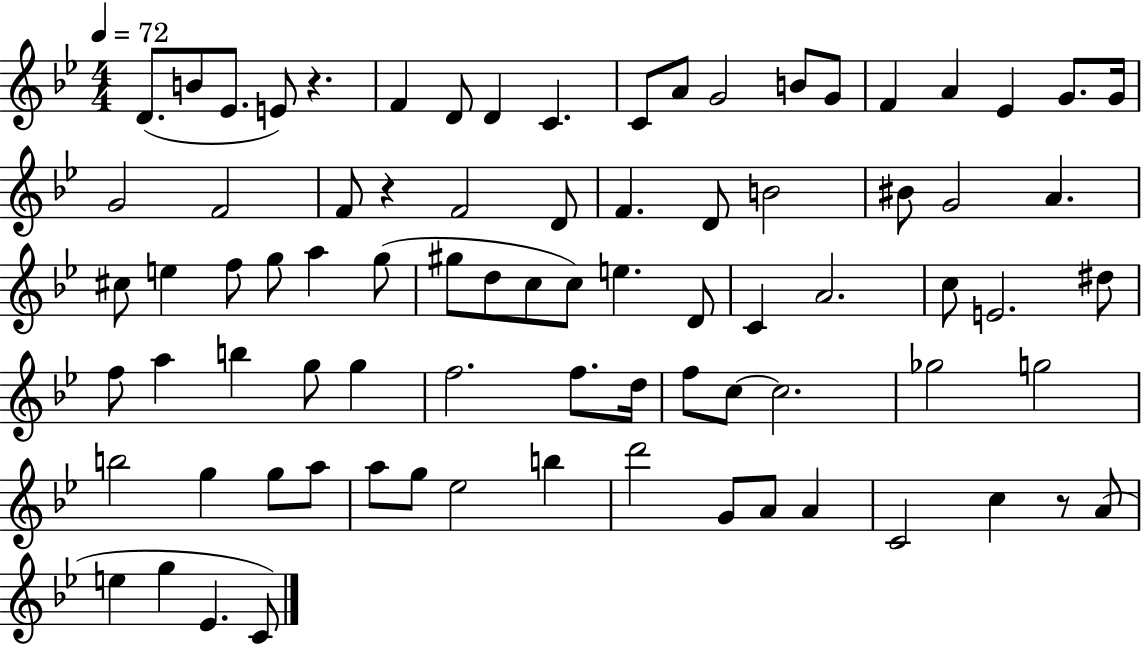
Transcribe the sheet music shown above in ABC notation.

X:1
T:
M:4/4
L:1/8
Q:1/4=72
K:Bb
(D3/2 =B E3/2 =E) z3 | F2 D D2 C3 | C A G4 =B G | F2 A2 E2 G3/2 G/2 |
G4 F4 | F z2 F4 D | F3 D =B4 | ^B G4 A3 |
^c =e2 f g a2 (g | ^g d c c) =e3 D | C2 A6 | c =E6 ^d |
f a2 =b2 g g2 | f6 f3/2 d/2 | f c- c6 | _g4 =g4 |
=b4 g2 g a | a g e4 =b2 | d'4 G A A2 | C4 c2 z (A |
=e2 g2 _E3 C) |]